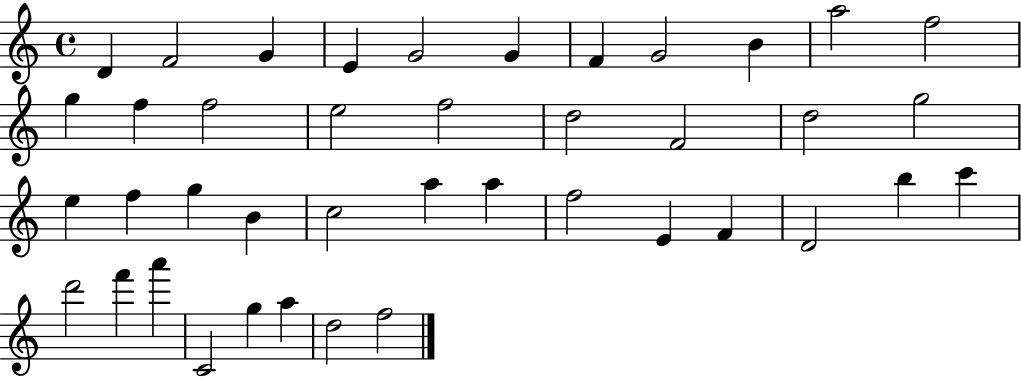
X:1
T:
M:C
L:1/8
K:C
D2 F4 G2 | E2 G4 G2 | F2 G4 B2 | a4 f4 |
g2 f2 f4 | e4 f4 | d4 F4 | d4 g4 |
e2 f2 g2 B2 | c4 a2 a2 | f4 E2 F2 | D4 b2 c'2 |
d'4 f'2 a'2 | C4 g2 a2 | d4 f4 |]